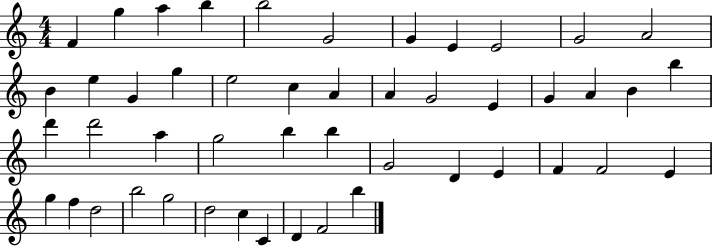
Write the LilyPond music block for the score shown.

{
  \clef treble
  \numericTimeSignature
  \time 4/4
  \key c \major
  f'4 g''4 a''4 b''4 | b''2 g'2 | g'4 e'4 e'2 | g'2 a'2 | \break b'4 e''4 g'4 g''4 | e''2 c''4 a'4 | a'4 g'2 e'4 | g'4 a'4 b'4 b''4 | \break d'''4 d'''2 a''4 | g''2 b''4 b''4 | g'2 d'4 e'4 | f'4 f'2 e'4 | \break g''4 f''4 d''2 | b''2 g''2 | d''2 c''4 c'4 | d'4 f'2 b''4 | \break \bar "|."
}